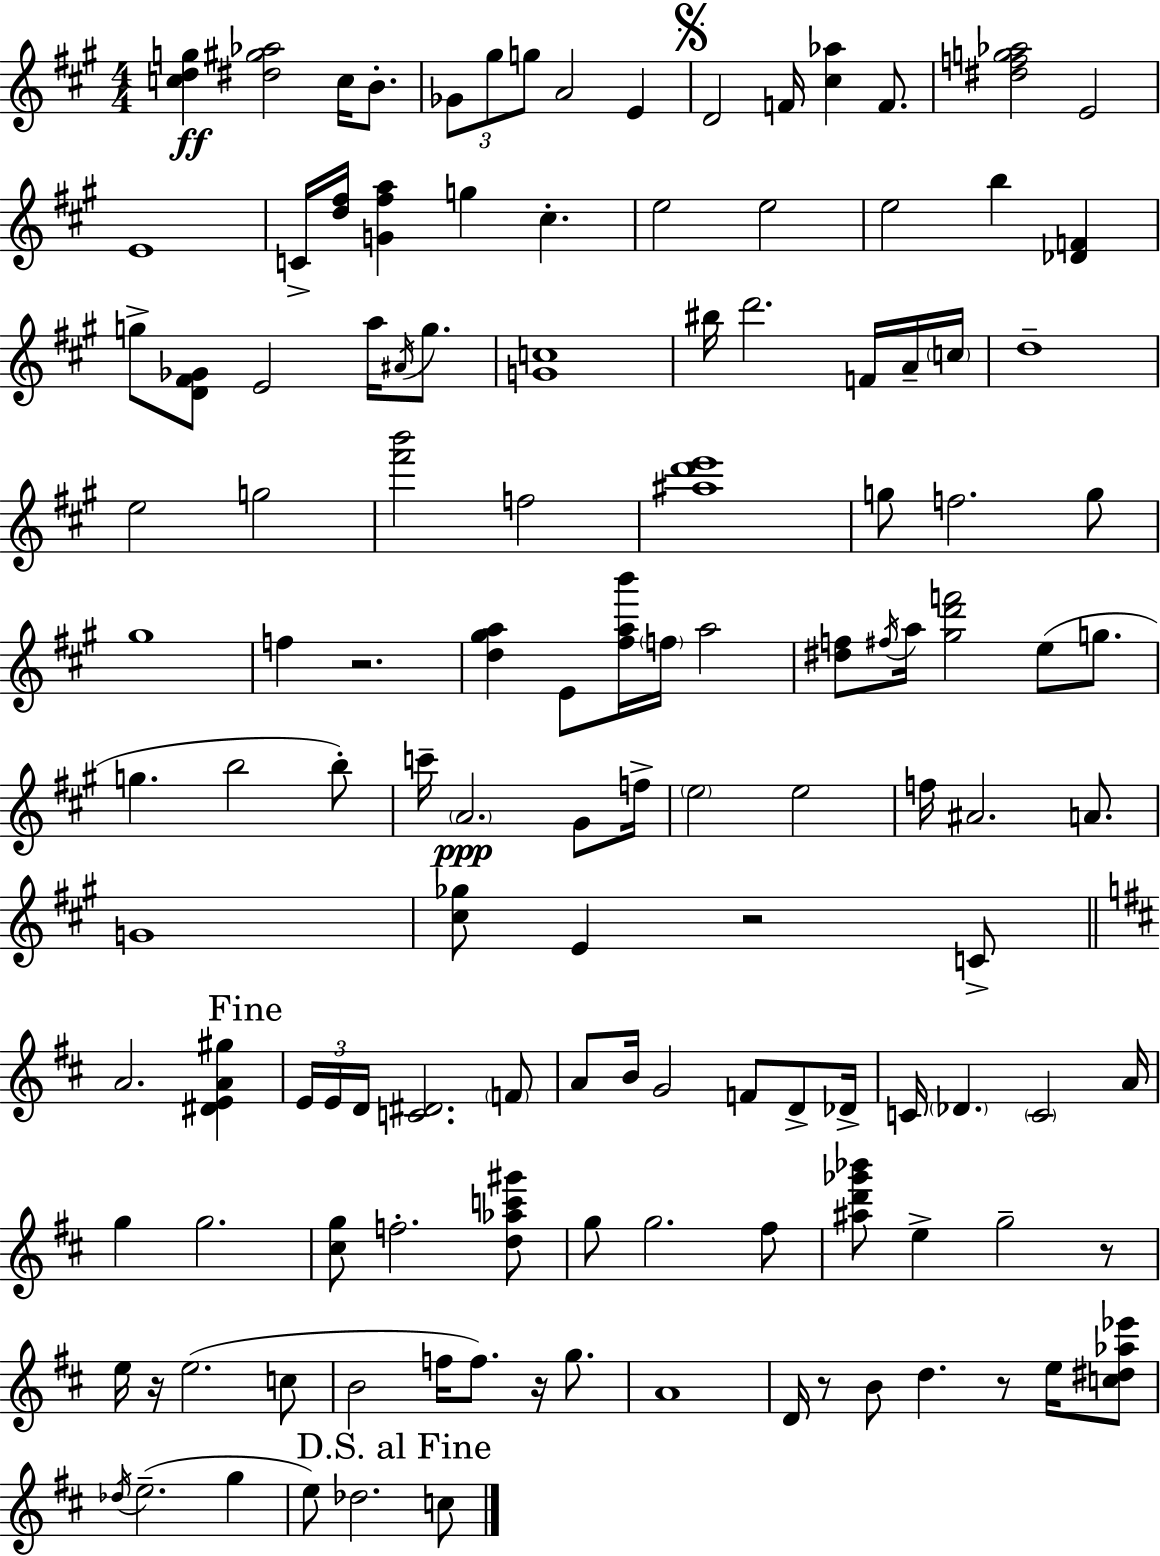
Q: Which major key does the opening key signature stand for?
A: A major